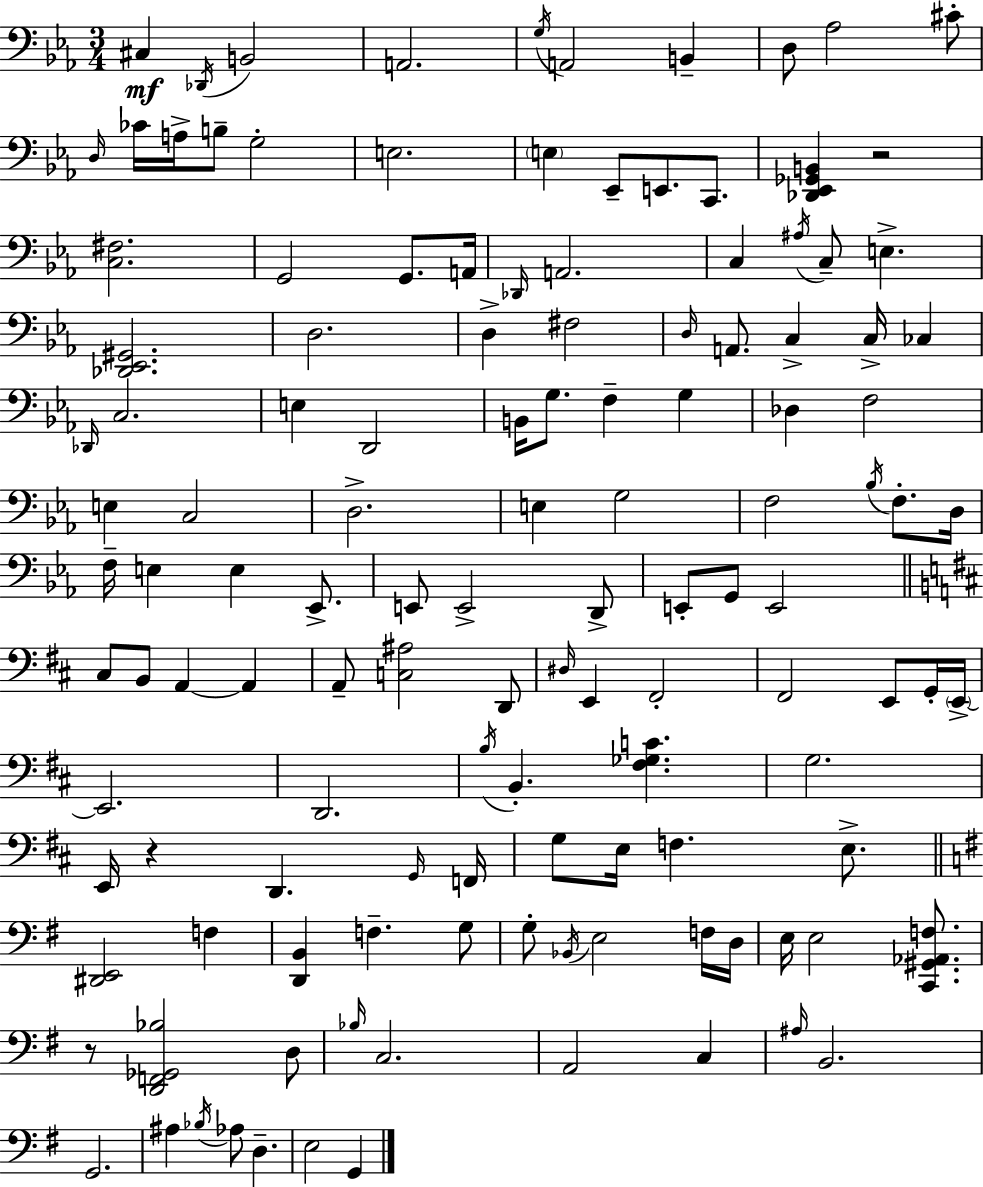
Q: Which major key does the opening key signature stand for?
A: Eb major